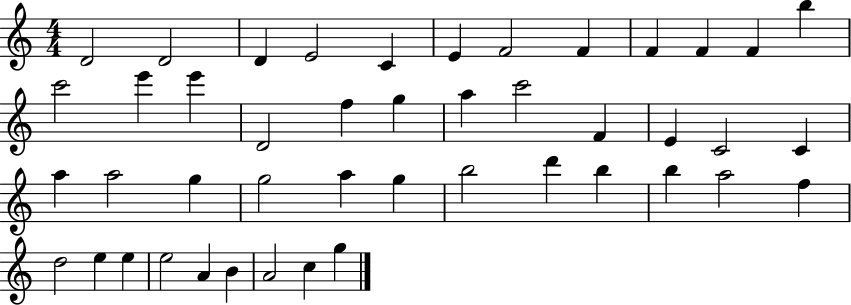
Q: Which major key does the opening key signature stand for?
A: C major